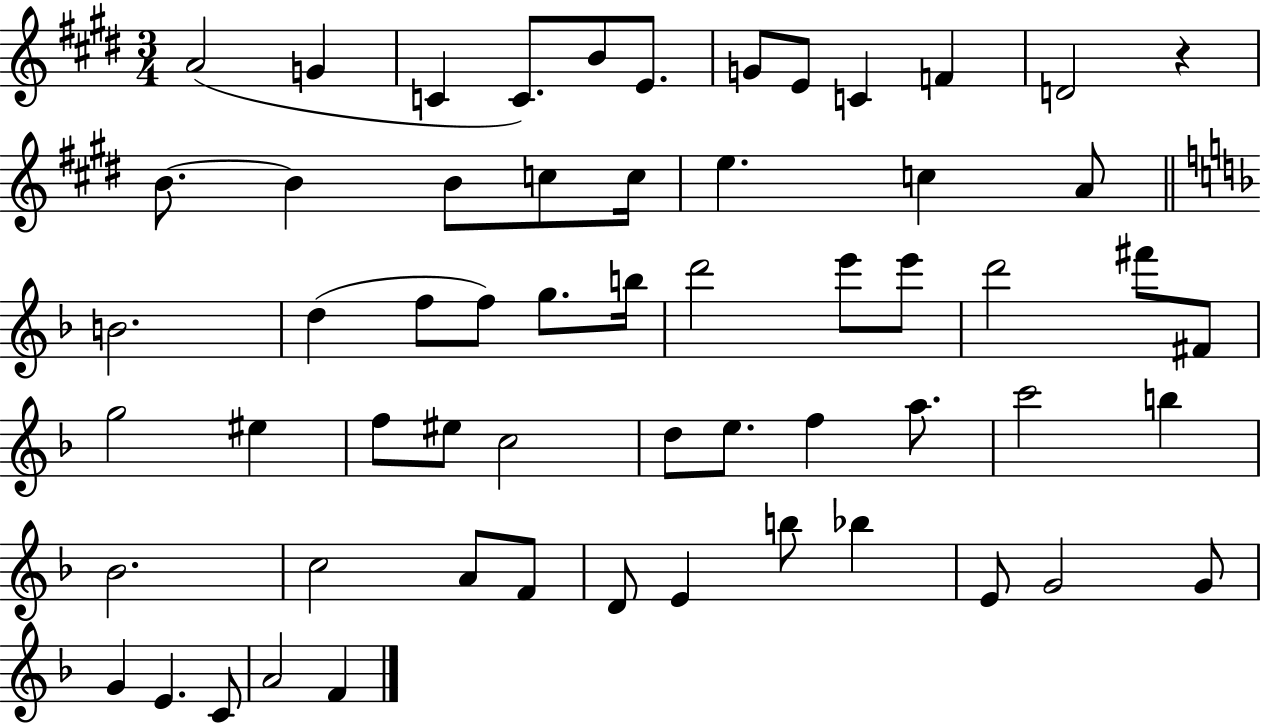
{
  \clef treble
  \numericTimeSignature
  \time 3/4
  \key e \major
  a'2( g'4 | c'4 c'8.) b'8 e'8. | g'8 e'8 c'4 f'4 | d'2 r4 | \break b'8.~ b'4 b'8 c''8 c''16 | e''4. c''4 a'8 | \bar "||" \break \key f \major b'2. | d''4( f''8 f''8) g''8. b''16 | d'''2 e'''8 e'''8 | d'''2 fis'''8 fis'8 | \break g''2 eis''4 | f''8 eis''8 c''2 | d''8 e''8. f''4 a''8. | c'''2 b''4 | \break bes'2. | c''2 a'8 f'8 | d'8 e'4 b''8 bes''4 | e'8 g'2 g'8 | \break g'4 e'4. c'8 | a'2 f'4 | \bar "|."
}